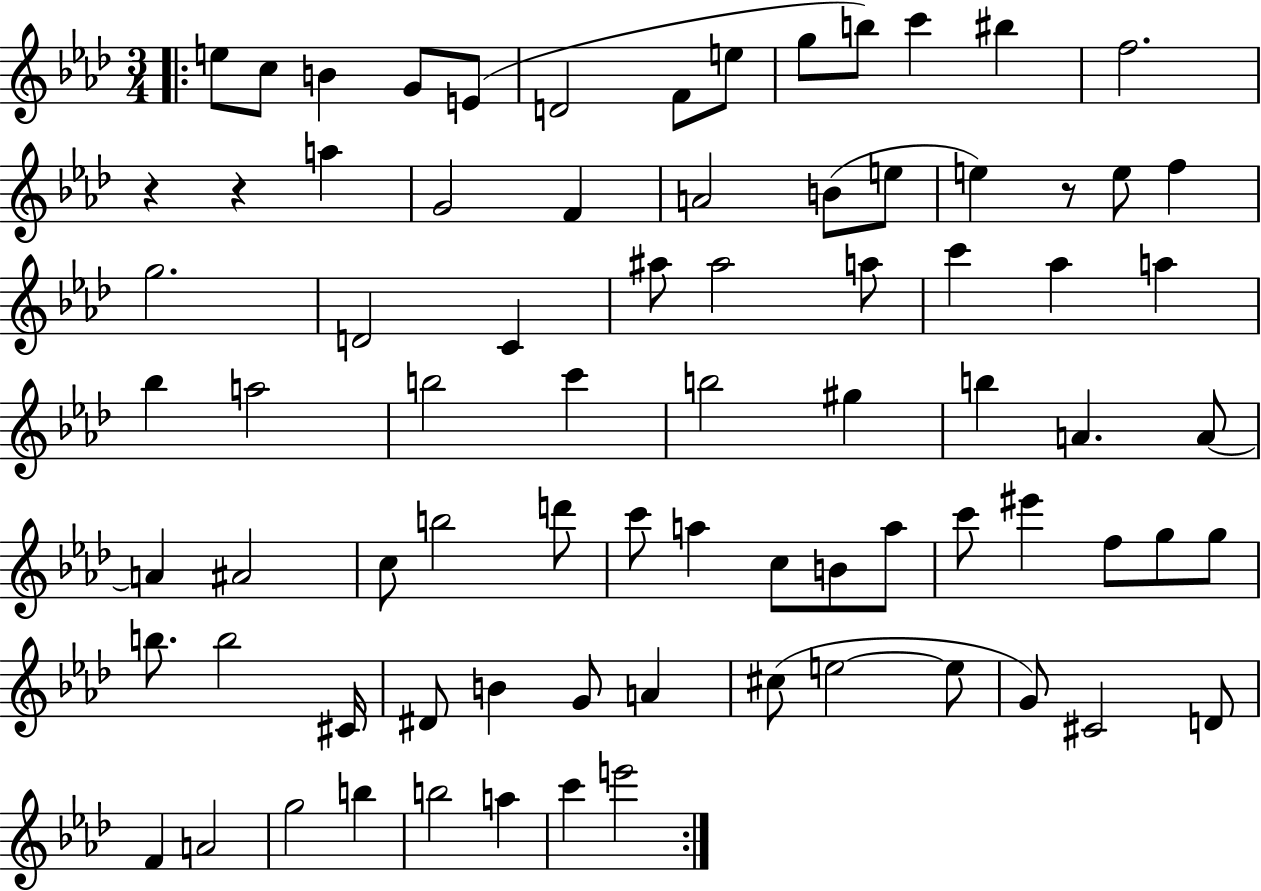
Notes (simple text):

E5/e C5/e B4/q G4/e E4/e D4/h F4/e E5/e G5/e B5/e C6/q B#5/q F5/h. R/q R/q A5/q G4/h F4/q A4/h B4/e E5/e E5/q R/e E5/e F5/q G5/h. D4/h C4/q A#5/e A#5/h A5/e C6/q Ab5/q A5/q Bb5/q A5/h B5/h C6/q B5/h G#5/q B5/q A4/q. A4/e A4/q A#4/h C5/e B5/h D6/e C6/e A5/q C5/e B4/e A5/e C6/e E#6/q F5/e G5/e G5/e B5/e. B5/h C#4/s D#4/e B4/q G4/e A4/q C#5/e E5/h E5/e G4/e C#4/h D4/e F4/q A4/h G5/h B5/q B5/h A5/q C6/q E6/h